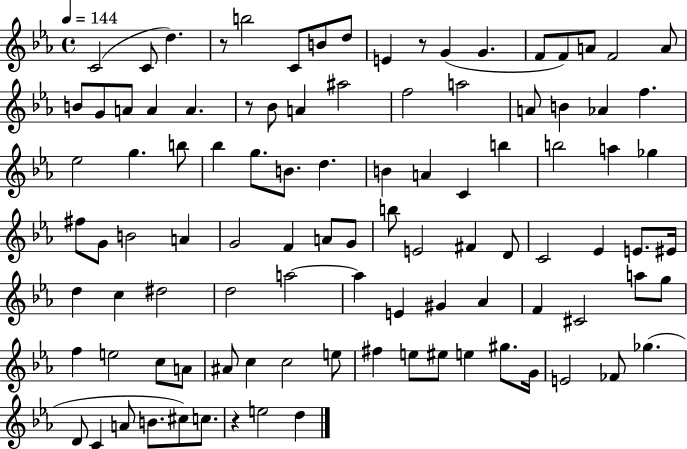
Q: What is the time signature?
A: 4/4